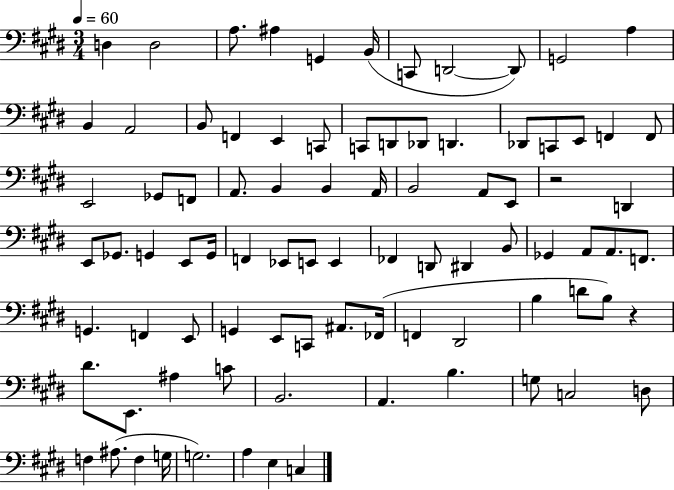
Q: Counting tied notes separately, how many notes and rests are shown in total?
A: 87